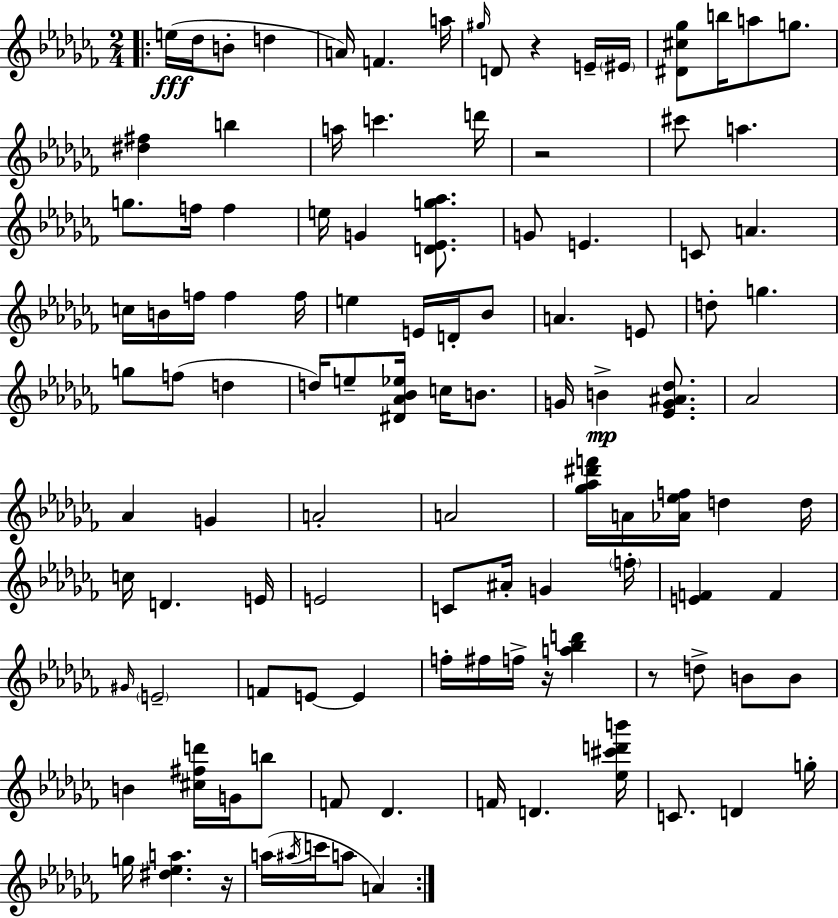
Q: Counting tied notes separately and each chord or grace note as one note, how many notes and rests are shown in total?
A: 112